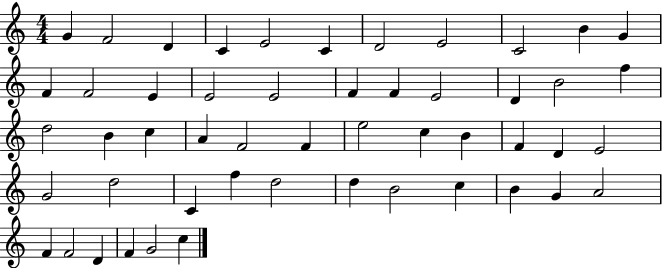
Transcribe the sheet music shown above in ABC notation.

X:1
T:
M:4/4
L:1/8
K:C
G2 F4 D2 | C2 E4 C2 | D4 E4 | C4 B2 G2 |
F2 F4 E2 | E4 E4 | F2 F2 E4 | D2 B4 f2 |
d4 B2 c2 | A2 F4 F2 | e4 c2 B2 | F2 D2 E4 |
G4 d4 | C2 f2 d4 | d2 B4 c2 | B2 G2 A4 |
F2 F4 D2 | F2 G4 c2 |]